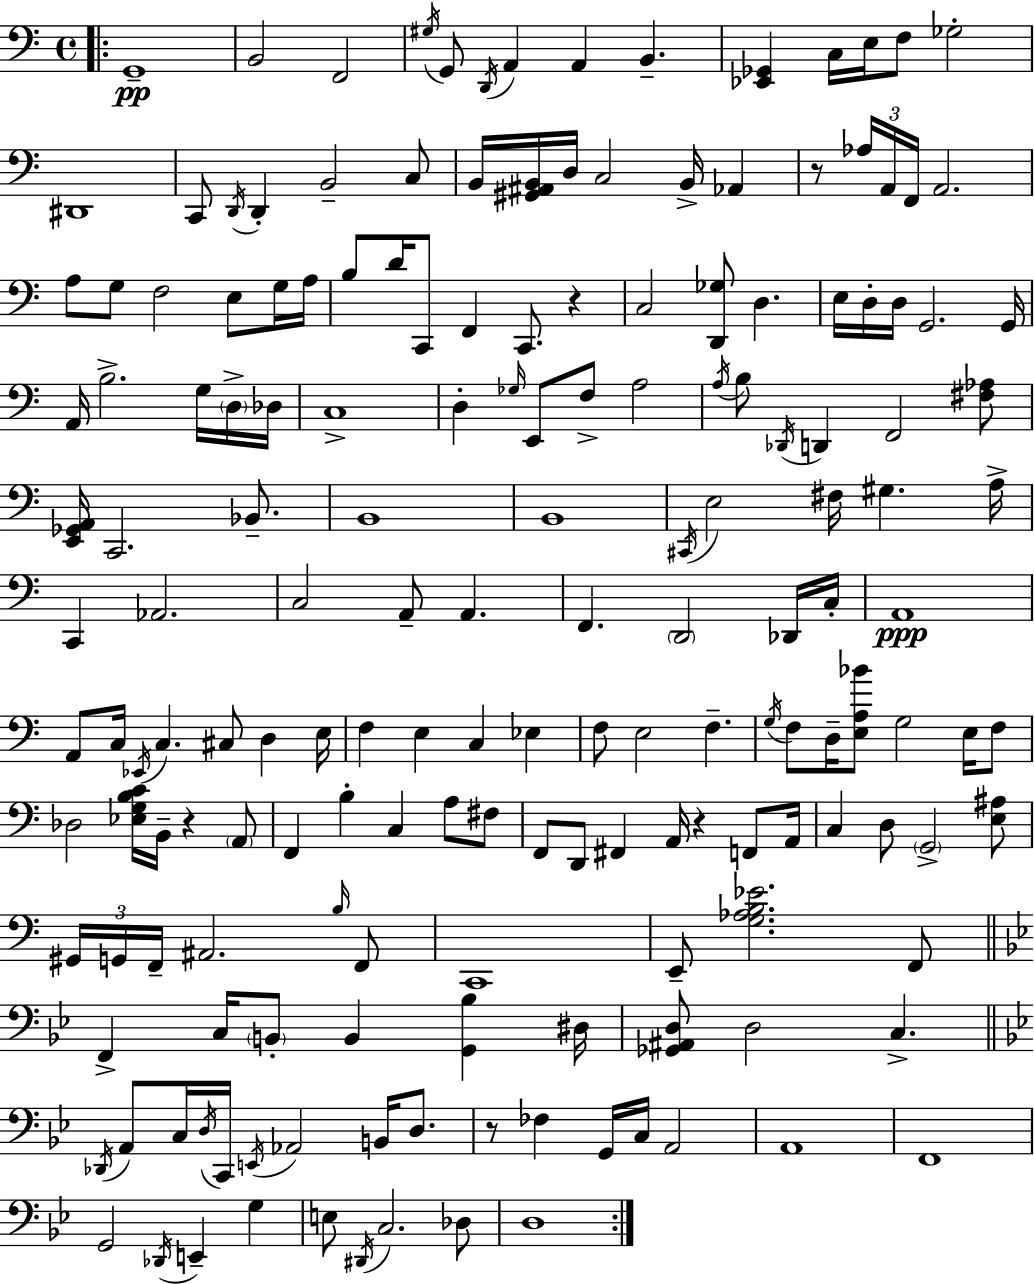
G2/w B2/h F2/h {G#3/s} G2/e {D2/s} A2/q A2/q B2/q. [Eb2,Gb2]/q C3/s E3/s F3/e Gb3/h D#2/w C2/e {D2/s} D2/q B2/h C3/e B2/s [G#2,A#2,B2]/s D3/s C3/h B2/s Ab2/q R/e 3(Ab3/s A2/s F2/s) A2/h. A3/e G3/e F3/h E3/e G3/s A3/s B3/e D4/s C2/e F2/q C2/e. R/q C3/h [D2,Gb3]/e D3/q. E3/s D3/s D3/s G2/h. G2/s A2/s B3/h. G3/s D3/s Db3/s C3/w D3/q {Gb3/s} E2/e F3/e A3/h {A3/s} B3/e {Db2/s} D2/q F2/h [F#3,Ab3]/e [E2,Gb2,A2]/s C2/h. Bb2/e. B2/w B2/w {C#2/s} E3/h F#3/s G#3/q. A3/s C2/q Ab2/h. C3/h A2/e A2/q. F2/q. D2/h Db2/s C3/s A2/w A2/e C3/s {Eb2/s} C3/q. C#3/e D3/q E3/s F3/q E3/q C3/q Eb3/q F3/e E3/h F3/q. {G3/s} F3/e D3/s [E3,A3,Bb4]/e G3/h E3/s F3/e Db3/h [Eb3,G3,B3,C4]/s B2/s R/q A2/e F2/q B3/q C3/q A3/e F#3/e F2/e D2/e F#2/q A2/s R/q F2/e A2/s C3/q D3/e G2/h [E3,A#3]/e 3(G#2/s G2/s F2/s) A#2/h. {B3/s} F2/e C2/w E2/e [G3,Ab3,B3,Eb4]/h. F2/e F2/q C3/s B2/e B2/q [G2,Bb3]/q D#3/s [Gb2,A#2,D3]/e D3/h C3/q. {Db2/s} A2/e C3/s {D3/s} C2/s {E2/s} Ab2/h B2/s D3/e. R/e Fb3/q G2/s C3/s A2/h A2/w F2/w G2/h {Db2/s} E2/q G3/q E3/e {D#2/s} C3/h. Db3/e D3/w